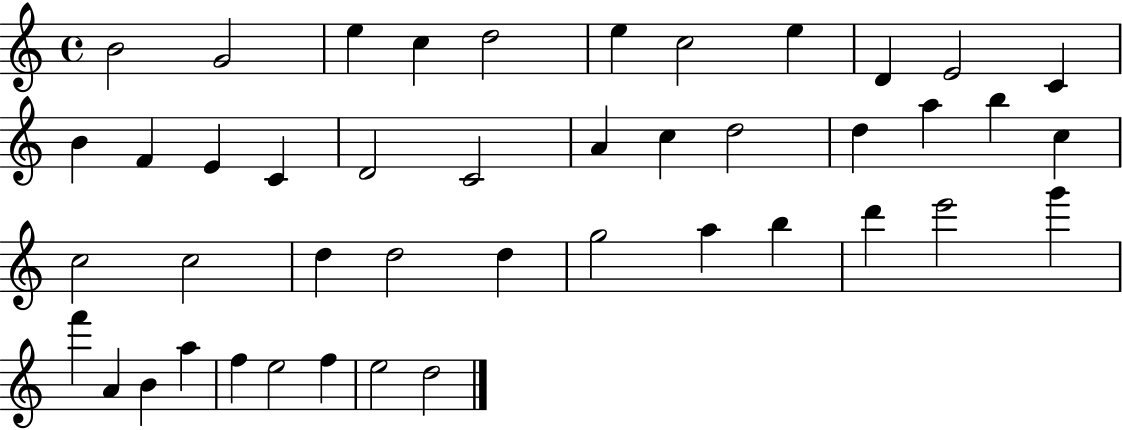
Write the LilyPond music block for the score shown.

{
  \clef treble
  \time 4/4
  \defaultTimeSignature
  \key c \major
  b'2 g'2 | e''4 c''4 d''2 | e''4 c''2 e''4 | d'4 e'2 c'4 | \break b'4 f'4 e'4 c'4 | d'2 c'2 | a'4 c''4 d''2 | d''4 a''4 b''4 c''4 | \break c''2 c''2 | d''4 d''2 d''4 | g''2 a''4 b''4 | d'''4 e'''2 g'''4 | \break f'''4 a'4 b'4 a''4 | f''4 e''2 f''4 | e''2 d''2 | \bar "|."
}